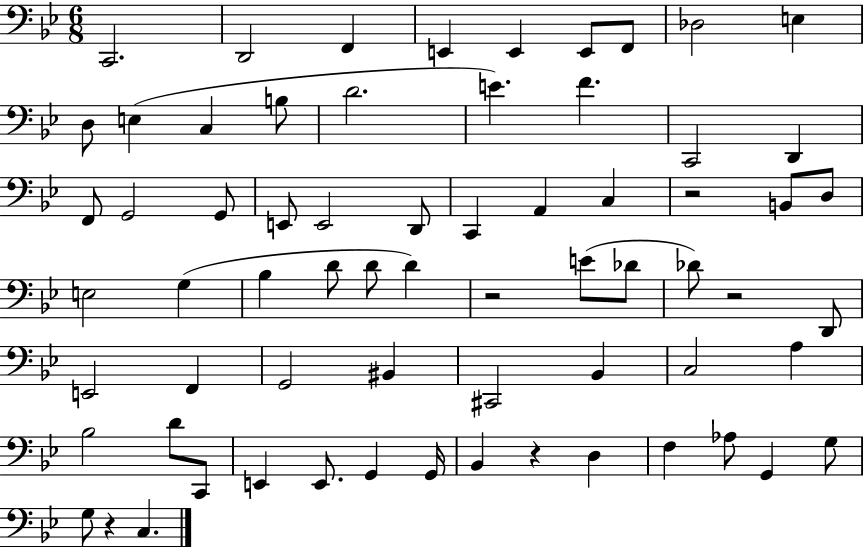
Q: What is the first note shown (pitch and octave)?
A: C2